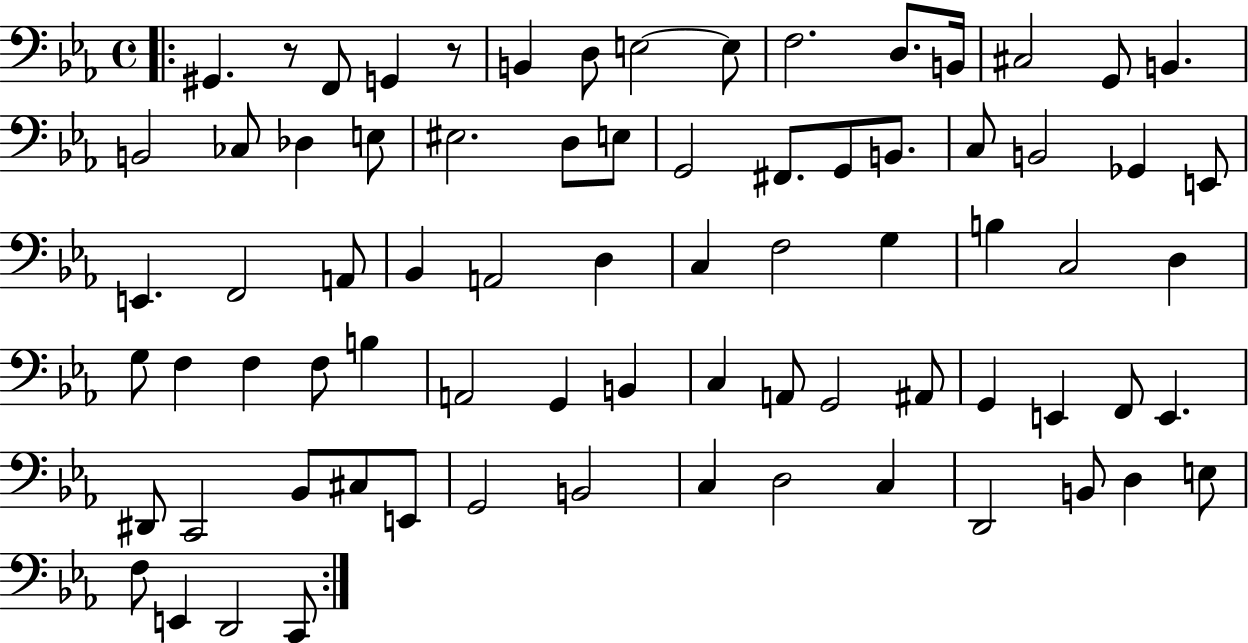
G#2/q. R/e F2/e G2/q R/e B2/q D3/e E3/h E3/e F3/h. D3/e. B2/s C#3/h G2/e B2/q. B2/h Cb3/e Db3/q E3/e E#3/h. D3/e E3/e G2/h F#2/e. G2/e B2/e. C3/e B2/h Gb2/q E2/e E2/q. F2/h A2/e Bb2/q A2/h D3/q C3/q F3/h G3/q B3/q C3/h D3/q G3/e F3/q F3/q F3/e B3/q A2/h G2/q B2/q C3/q A2/e G2/h A#2/e G2/q E2/q F2/e E2/q. D#2/e C2/h Bb2/e C#3/e E2/e G2/h B2/h C3/q D3/h C3/q D2/h B2/e D3/q E3/e F3/e E2/q D2/h C2/e